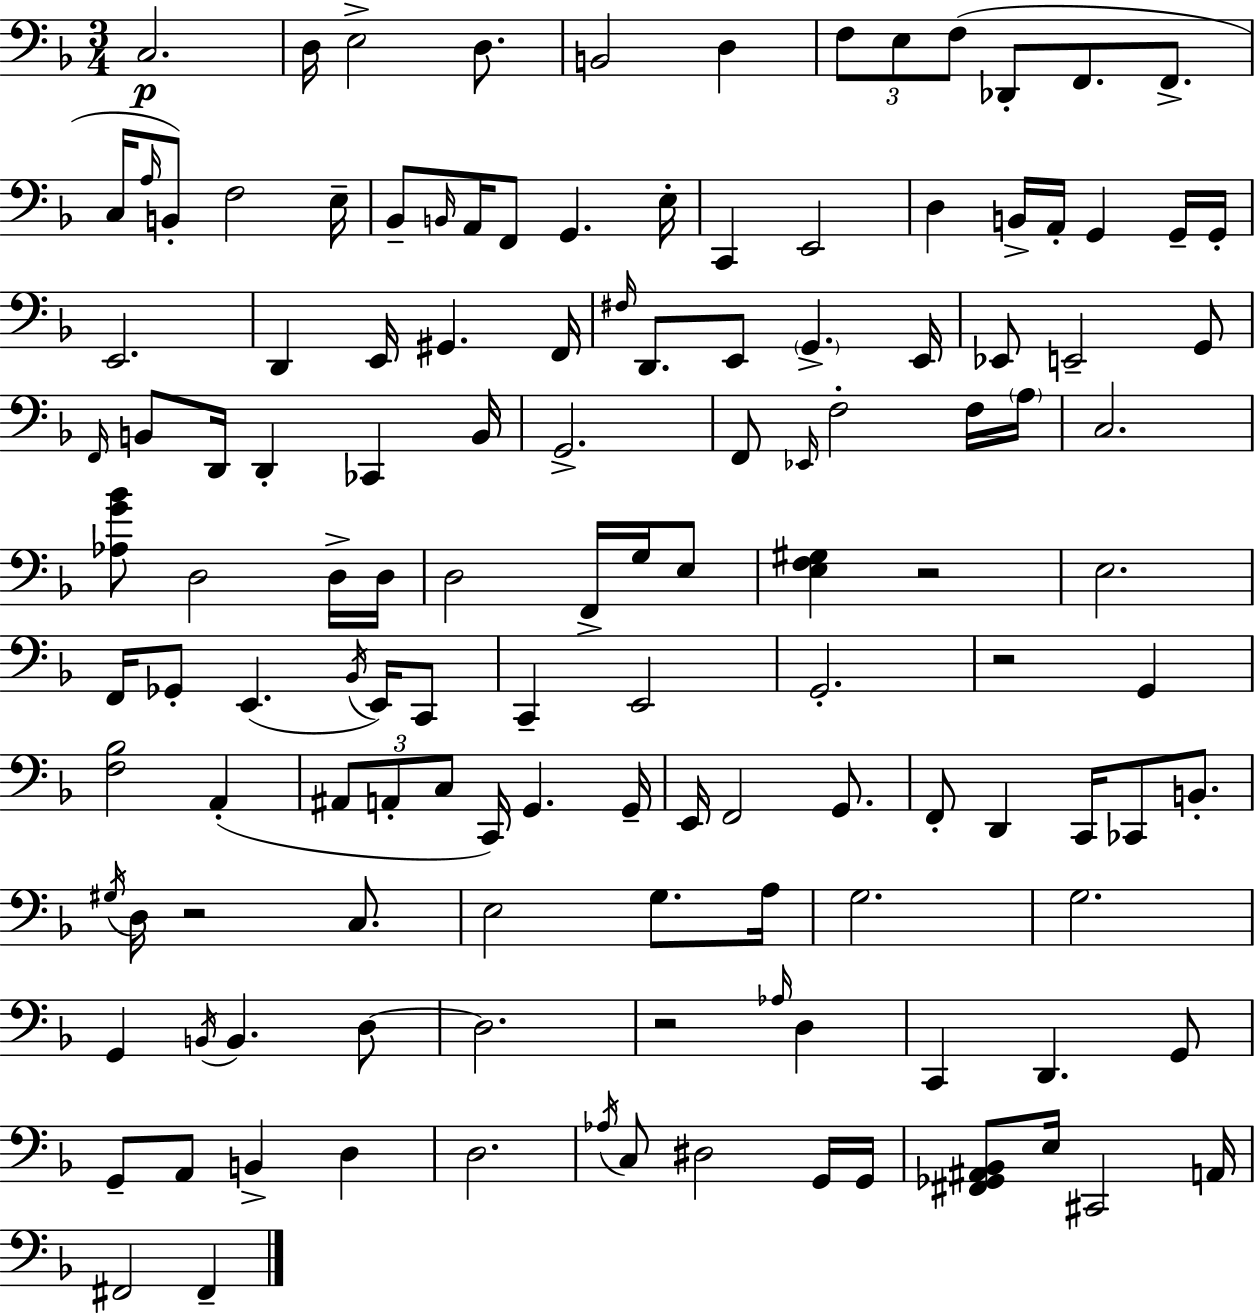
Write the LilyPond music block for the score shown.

{
  \clef bass
  \numericTimeSignature
  \time 3/4
  \key f \major
  c2.\p | d16 e2-> d8. | b,2 d4 | \tuplet 3/2 { f8 e8 f8( } des,8-. f,8. f,8.-> | \break c16 \grace { a16 }) b,8-. f2 e16-- | bes,8-- \grace { b,16 } a,16 f,8 g,4. e16-. | c,4 e,2 | d4 b,16-> a,16-. g,4 g,16-- g,16-. | \break e,2. | d,4 e,16 gis,4. f,16 | \grace { fis16 } d,8. e,8 \parenthesize g,4.-> e,16 | ees,8 e,2-- g,8 | \break \grace { f,16 } b,8 d,16 d,4-. ces,4 b,16 | g,2.-> | f,8 \grace { ees,16 } f2-. f16 \parenthesize a16 | c2. | \break <aes g' bes'>8 d2 d16-> d16 | d2 f,16-> g16 e8 | <e f gis>4 r2 | e2. | \break f,16 ges,8-. e,4.( \acciaccatura { bes,16 } e,16) c,8 | c,4-- e,2 | g,2.-. | r2 g,4 | \break <f bes>2 a,4-.( | \tuplet 3/2 { ais,8 a,8-. c8 } c,16) g,4. g,16-- | e,16 f,2 g,8. | f,8-. d,4 c,16 ces,8 b,8.-. | \break \acciaccatura { gis16 } d16 r2 c8. | e2 g8. a16 | g2. | g2. | \break g,4 \acciaccatura { b,16 } b,4. d8~ | d2. | r2 \grace { aes16 } d4 | c,4 d,4. g,8 | \break g,8-- a,8 b,4-> d4 | d2. | \acciaccatura { aes16 } c8 dis2 g,16 g,16 | <fis, ges, ais, bes,>8 e16 cis,2 a,16 | \break fis,2 fis,4-- | \bar "|."
}